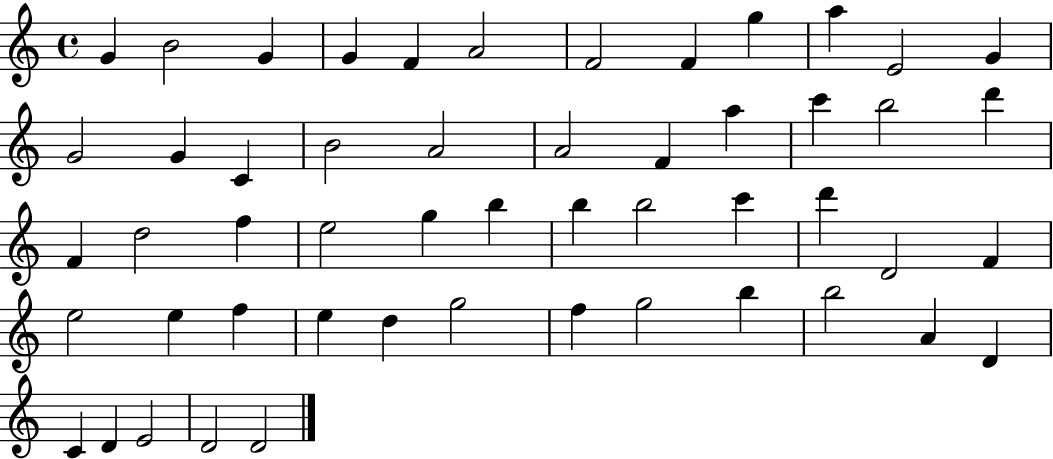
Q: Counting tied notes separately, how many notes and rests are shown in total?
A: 52